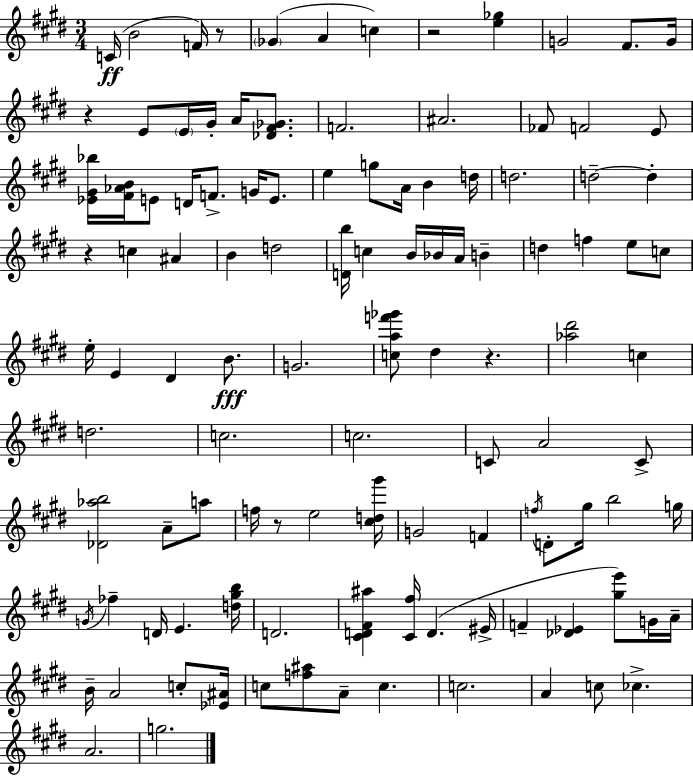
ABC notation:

X:1
T:
M:3/4
L:1/8
K:E
(!ff!=C/2 B4 =F/2) z | (_G2 A2 =c2) | z4 [e_g]2 | =G4 F3/2 =G/2 |
z2 E E/2 .G/2 A/2 [_DF_G]3/2 | =F6 | ^A6 | _F =F4 E |
[_EG_b]/2 [F_A=B]/2 =E =D/2 !accent!=F3/2 =G/2 =E3/2 | e2 =g A/2 B2 =d/2 | =d6 | !tenuto!=d4- .=d2 |
z2 =c2 ^A2 | B2 =d4 | [=Db]/2 =c2 B/2 _B/2 A/2 !tenuto!=B2 | =d2 =f2 e =c |
.e/2 E2 D2 !fff!B3/2 | =G6 | [=ca=f'_g'] d2 z3 | [_ad']4 =c2 |
=d6 | =c6 | =c6 | =C A4 !accent!=C |
[_D_ab]4 !tenuto!=A =a | =f/2 z e4 [c=dg']/2 | =G4 =F2 | {/=f/2} .=D g/2 b4 =g/2 |
{/=G/2} !tenuto!_f2 =D/2 E3 [=d^gb]/2 | =D6 | [C=DF^a]2 [Cf]/2 (=D3 !accent!^E/2 | !tenuto!=F2 [_D_E]2 [g=e']) =G/2 !tenuto!A/2 |
!tenuto!B/2 A4 .=c [_E^A]/2 | =c [=f^a] !tenuto!=A =c3 | =c6 | A2 =c !accent!_c3 |
A6 | =g6 |]